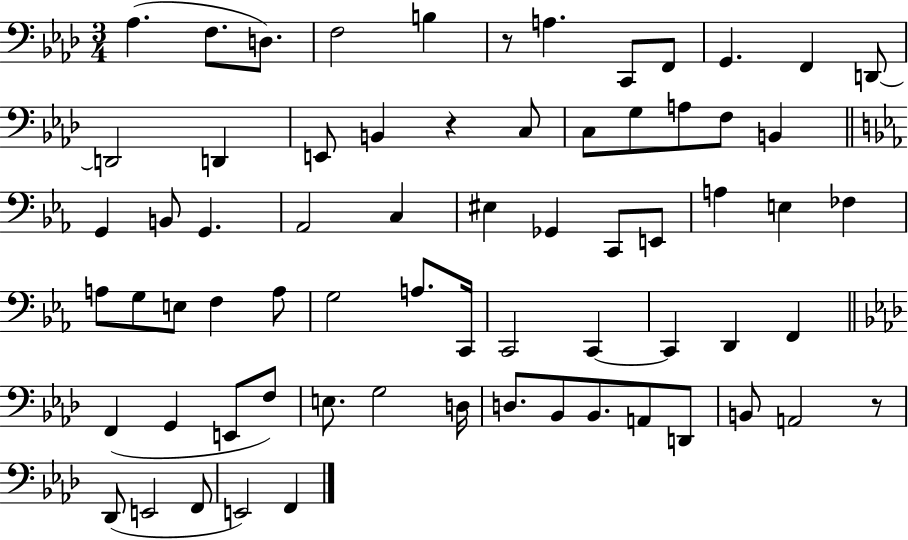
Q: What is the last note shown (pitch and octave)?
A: F2